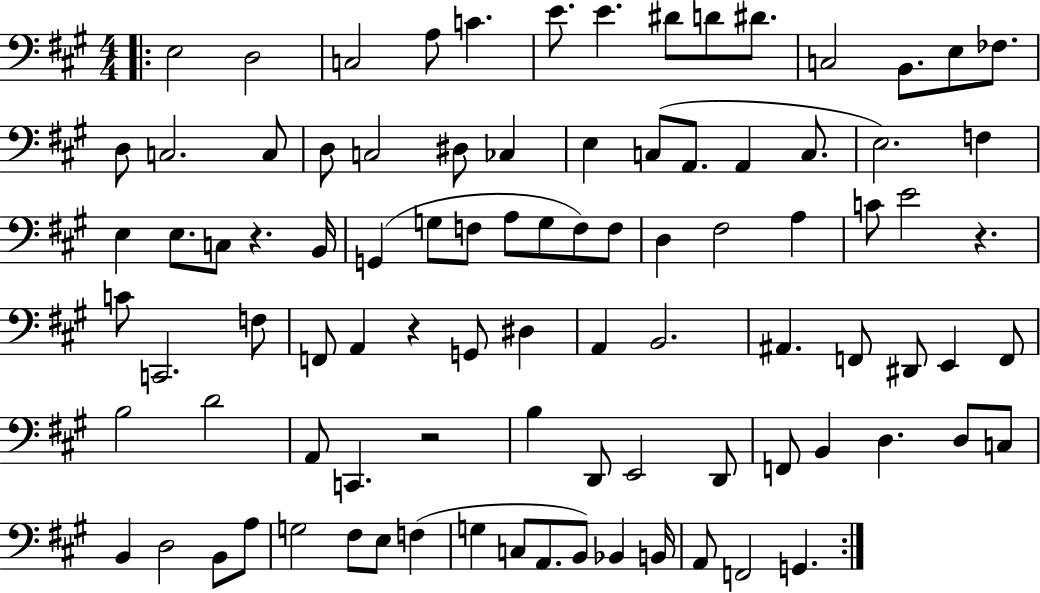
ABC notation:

X:1
T:
M:4/4
L:1/8
K:A clef=bass
|: E,4 D,4 | =C,4 A, =C3 | E3/2 E3 ^D =D ^D3/2 | =C,4 B,,3/2 E, _F,3/2 |
D, =C,6 =C, | D, =C,4 ^D, _C,2 | E,2 (=C, A,,3/2 A,,2 =C,3/2 | E,6) =F,2 |
E,2 E,3/2 =C, z3 B,,/2 | (=G,,2 =G, =F, A, =G, =F,) =F, | D,2 F,4 A,2 | =C E4 z3 |
=C =C,,6 =F, | =F,, A,,2 z2 =G,, ^D,2 | A,,2 B,,6 | ^A,,3 =F,, ^D,, E,,2 =F,, |
B,4 D4 | A,, =C,,3 z4 | B,2 D,, E,,4 D,, | =F,, B,,2 D,3 D, =C, |
B,,2 D,4 B,, A, | =G,4 F, E, (=F,2 | =G,2 =C, A,,3/2 B,,) _B,,2 =B,,/2 | A,, =F,,4 =G,,3 :|